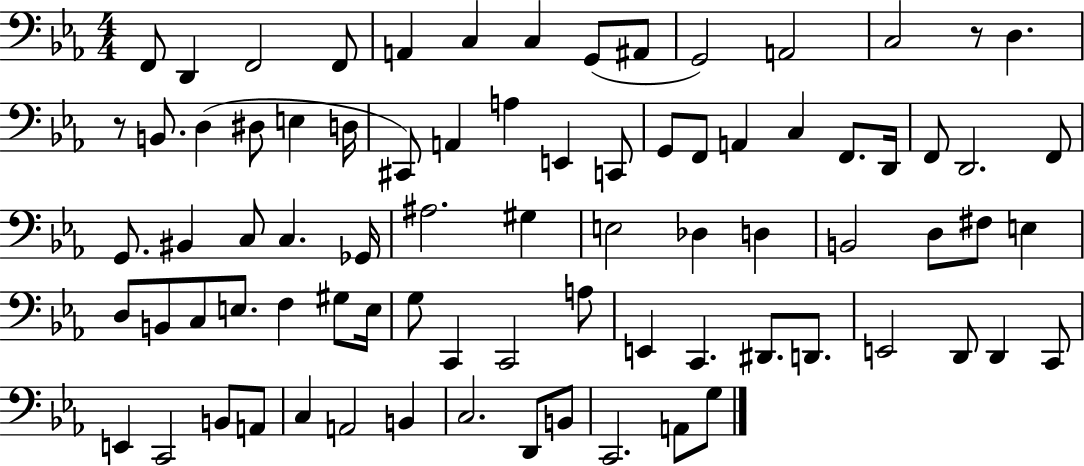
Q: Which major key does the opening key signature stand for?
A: Eb major